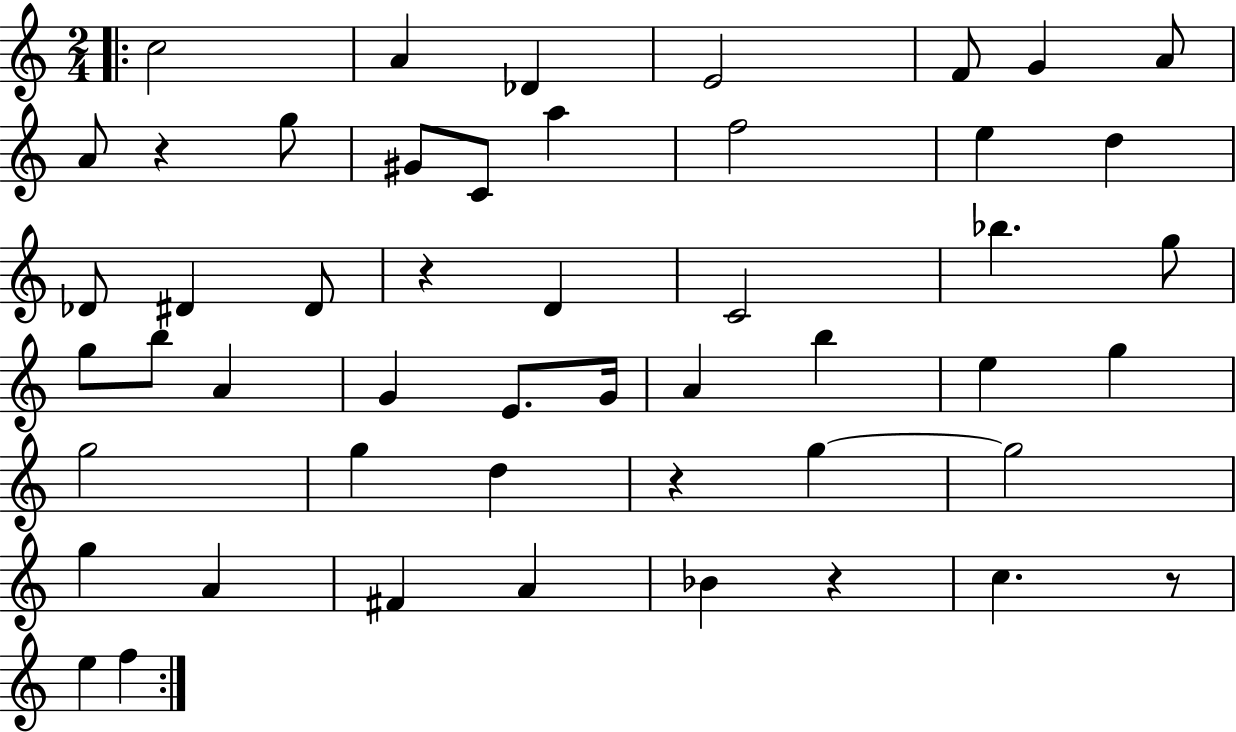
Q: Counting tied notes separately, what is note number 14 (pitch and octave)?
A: E5